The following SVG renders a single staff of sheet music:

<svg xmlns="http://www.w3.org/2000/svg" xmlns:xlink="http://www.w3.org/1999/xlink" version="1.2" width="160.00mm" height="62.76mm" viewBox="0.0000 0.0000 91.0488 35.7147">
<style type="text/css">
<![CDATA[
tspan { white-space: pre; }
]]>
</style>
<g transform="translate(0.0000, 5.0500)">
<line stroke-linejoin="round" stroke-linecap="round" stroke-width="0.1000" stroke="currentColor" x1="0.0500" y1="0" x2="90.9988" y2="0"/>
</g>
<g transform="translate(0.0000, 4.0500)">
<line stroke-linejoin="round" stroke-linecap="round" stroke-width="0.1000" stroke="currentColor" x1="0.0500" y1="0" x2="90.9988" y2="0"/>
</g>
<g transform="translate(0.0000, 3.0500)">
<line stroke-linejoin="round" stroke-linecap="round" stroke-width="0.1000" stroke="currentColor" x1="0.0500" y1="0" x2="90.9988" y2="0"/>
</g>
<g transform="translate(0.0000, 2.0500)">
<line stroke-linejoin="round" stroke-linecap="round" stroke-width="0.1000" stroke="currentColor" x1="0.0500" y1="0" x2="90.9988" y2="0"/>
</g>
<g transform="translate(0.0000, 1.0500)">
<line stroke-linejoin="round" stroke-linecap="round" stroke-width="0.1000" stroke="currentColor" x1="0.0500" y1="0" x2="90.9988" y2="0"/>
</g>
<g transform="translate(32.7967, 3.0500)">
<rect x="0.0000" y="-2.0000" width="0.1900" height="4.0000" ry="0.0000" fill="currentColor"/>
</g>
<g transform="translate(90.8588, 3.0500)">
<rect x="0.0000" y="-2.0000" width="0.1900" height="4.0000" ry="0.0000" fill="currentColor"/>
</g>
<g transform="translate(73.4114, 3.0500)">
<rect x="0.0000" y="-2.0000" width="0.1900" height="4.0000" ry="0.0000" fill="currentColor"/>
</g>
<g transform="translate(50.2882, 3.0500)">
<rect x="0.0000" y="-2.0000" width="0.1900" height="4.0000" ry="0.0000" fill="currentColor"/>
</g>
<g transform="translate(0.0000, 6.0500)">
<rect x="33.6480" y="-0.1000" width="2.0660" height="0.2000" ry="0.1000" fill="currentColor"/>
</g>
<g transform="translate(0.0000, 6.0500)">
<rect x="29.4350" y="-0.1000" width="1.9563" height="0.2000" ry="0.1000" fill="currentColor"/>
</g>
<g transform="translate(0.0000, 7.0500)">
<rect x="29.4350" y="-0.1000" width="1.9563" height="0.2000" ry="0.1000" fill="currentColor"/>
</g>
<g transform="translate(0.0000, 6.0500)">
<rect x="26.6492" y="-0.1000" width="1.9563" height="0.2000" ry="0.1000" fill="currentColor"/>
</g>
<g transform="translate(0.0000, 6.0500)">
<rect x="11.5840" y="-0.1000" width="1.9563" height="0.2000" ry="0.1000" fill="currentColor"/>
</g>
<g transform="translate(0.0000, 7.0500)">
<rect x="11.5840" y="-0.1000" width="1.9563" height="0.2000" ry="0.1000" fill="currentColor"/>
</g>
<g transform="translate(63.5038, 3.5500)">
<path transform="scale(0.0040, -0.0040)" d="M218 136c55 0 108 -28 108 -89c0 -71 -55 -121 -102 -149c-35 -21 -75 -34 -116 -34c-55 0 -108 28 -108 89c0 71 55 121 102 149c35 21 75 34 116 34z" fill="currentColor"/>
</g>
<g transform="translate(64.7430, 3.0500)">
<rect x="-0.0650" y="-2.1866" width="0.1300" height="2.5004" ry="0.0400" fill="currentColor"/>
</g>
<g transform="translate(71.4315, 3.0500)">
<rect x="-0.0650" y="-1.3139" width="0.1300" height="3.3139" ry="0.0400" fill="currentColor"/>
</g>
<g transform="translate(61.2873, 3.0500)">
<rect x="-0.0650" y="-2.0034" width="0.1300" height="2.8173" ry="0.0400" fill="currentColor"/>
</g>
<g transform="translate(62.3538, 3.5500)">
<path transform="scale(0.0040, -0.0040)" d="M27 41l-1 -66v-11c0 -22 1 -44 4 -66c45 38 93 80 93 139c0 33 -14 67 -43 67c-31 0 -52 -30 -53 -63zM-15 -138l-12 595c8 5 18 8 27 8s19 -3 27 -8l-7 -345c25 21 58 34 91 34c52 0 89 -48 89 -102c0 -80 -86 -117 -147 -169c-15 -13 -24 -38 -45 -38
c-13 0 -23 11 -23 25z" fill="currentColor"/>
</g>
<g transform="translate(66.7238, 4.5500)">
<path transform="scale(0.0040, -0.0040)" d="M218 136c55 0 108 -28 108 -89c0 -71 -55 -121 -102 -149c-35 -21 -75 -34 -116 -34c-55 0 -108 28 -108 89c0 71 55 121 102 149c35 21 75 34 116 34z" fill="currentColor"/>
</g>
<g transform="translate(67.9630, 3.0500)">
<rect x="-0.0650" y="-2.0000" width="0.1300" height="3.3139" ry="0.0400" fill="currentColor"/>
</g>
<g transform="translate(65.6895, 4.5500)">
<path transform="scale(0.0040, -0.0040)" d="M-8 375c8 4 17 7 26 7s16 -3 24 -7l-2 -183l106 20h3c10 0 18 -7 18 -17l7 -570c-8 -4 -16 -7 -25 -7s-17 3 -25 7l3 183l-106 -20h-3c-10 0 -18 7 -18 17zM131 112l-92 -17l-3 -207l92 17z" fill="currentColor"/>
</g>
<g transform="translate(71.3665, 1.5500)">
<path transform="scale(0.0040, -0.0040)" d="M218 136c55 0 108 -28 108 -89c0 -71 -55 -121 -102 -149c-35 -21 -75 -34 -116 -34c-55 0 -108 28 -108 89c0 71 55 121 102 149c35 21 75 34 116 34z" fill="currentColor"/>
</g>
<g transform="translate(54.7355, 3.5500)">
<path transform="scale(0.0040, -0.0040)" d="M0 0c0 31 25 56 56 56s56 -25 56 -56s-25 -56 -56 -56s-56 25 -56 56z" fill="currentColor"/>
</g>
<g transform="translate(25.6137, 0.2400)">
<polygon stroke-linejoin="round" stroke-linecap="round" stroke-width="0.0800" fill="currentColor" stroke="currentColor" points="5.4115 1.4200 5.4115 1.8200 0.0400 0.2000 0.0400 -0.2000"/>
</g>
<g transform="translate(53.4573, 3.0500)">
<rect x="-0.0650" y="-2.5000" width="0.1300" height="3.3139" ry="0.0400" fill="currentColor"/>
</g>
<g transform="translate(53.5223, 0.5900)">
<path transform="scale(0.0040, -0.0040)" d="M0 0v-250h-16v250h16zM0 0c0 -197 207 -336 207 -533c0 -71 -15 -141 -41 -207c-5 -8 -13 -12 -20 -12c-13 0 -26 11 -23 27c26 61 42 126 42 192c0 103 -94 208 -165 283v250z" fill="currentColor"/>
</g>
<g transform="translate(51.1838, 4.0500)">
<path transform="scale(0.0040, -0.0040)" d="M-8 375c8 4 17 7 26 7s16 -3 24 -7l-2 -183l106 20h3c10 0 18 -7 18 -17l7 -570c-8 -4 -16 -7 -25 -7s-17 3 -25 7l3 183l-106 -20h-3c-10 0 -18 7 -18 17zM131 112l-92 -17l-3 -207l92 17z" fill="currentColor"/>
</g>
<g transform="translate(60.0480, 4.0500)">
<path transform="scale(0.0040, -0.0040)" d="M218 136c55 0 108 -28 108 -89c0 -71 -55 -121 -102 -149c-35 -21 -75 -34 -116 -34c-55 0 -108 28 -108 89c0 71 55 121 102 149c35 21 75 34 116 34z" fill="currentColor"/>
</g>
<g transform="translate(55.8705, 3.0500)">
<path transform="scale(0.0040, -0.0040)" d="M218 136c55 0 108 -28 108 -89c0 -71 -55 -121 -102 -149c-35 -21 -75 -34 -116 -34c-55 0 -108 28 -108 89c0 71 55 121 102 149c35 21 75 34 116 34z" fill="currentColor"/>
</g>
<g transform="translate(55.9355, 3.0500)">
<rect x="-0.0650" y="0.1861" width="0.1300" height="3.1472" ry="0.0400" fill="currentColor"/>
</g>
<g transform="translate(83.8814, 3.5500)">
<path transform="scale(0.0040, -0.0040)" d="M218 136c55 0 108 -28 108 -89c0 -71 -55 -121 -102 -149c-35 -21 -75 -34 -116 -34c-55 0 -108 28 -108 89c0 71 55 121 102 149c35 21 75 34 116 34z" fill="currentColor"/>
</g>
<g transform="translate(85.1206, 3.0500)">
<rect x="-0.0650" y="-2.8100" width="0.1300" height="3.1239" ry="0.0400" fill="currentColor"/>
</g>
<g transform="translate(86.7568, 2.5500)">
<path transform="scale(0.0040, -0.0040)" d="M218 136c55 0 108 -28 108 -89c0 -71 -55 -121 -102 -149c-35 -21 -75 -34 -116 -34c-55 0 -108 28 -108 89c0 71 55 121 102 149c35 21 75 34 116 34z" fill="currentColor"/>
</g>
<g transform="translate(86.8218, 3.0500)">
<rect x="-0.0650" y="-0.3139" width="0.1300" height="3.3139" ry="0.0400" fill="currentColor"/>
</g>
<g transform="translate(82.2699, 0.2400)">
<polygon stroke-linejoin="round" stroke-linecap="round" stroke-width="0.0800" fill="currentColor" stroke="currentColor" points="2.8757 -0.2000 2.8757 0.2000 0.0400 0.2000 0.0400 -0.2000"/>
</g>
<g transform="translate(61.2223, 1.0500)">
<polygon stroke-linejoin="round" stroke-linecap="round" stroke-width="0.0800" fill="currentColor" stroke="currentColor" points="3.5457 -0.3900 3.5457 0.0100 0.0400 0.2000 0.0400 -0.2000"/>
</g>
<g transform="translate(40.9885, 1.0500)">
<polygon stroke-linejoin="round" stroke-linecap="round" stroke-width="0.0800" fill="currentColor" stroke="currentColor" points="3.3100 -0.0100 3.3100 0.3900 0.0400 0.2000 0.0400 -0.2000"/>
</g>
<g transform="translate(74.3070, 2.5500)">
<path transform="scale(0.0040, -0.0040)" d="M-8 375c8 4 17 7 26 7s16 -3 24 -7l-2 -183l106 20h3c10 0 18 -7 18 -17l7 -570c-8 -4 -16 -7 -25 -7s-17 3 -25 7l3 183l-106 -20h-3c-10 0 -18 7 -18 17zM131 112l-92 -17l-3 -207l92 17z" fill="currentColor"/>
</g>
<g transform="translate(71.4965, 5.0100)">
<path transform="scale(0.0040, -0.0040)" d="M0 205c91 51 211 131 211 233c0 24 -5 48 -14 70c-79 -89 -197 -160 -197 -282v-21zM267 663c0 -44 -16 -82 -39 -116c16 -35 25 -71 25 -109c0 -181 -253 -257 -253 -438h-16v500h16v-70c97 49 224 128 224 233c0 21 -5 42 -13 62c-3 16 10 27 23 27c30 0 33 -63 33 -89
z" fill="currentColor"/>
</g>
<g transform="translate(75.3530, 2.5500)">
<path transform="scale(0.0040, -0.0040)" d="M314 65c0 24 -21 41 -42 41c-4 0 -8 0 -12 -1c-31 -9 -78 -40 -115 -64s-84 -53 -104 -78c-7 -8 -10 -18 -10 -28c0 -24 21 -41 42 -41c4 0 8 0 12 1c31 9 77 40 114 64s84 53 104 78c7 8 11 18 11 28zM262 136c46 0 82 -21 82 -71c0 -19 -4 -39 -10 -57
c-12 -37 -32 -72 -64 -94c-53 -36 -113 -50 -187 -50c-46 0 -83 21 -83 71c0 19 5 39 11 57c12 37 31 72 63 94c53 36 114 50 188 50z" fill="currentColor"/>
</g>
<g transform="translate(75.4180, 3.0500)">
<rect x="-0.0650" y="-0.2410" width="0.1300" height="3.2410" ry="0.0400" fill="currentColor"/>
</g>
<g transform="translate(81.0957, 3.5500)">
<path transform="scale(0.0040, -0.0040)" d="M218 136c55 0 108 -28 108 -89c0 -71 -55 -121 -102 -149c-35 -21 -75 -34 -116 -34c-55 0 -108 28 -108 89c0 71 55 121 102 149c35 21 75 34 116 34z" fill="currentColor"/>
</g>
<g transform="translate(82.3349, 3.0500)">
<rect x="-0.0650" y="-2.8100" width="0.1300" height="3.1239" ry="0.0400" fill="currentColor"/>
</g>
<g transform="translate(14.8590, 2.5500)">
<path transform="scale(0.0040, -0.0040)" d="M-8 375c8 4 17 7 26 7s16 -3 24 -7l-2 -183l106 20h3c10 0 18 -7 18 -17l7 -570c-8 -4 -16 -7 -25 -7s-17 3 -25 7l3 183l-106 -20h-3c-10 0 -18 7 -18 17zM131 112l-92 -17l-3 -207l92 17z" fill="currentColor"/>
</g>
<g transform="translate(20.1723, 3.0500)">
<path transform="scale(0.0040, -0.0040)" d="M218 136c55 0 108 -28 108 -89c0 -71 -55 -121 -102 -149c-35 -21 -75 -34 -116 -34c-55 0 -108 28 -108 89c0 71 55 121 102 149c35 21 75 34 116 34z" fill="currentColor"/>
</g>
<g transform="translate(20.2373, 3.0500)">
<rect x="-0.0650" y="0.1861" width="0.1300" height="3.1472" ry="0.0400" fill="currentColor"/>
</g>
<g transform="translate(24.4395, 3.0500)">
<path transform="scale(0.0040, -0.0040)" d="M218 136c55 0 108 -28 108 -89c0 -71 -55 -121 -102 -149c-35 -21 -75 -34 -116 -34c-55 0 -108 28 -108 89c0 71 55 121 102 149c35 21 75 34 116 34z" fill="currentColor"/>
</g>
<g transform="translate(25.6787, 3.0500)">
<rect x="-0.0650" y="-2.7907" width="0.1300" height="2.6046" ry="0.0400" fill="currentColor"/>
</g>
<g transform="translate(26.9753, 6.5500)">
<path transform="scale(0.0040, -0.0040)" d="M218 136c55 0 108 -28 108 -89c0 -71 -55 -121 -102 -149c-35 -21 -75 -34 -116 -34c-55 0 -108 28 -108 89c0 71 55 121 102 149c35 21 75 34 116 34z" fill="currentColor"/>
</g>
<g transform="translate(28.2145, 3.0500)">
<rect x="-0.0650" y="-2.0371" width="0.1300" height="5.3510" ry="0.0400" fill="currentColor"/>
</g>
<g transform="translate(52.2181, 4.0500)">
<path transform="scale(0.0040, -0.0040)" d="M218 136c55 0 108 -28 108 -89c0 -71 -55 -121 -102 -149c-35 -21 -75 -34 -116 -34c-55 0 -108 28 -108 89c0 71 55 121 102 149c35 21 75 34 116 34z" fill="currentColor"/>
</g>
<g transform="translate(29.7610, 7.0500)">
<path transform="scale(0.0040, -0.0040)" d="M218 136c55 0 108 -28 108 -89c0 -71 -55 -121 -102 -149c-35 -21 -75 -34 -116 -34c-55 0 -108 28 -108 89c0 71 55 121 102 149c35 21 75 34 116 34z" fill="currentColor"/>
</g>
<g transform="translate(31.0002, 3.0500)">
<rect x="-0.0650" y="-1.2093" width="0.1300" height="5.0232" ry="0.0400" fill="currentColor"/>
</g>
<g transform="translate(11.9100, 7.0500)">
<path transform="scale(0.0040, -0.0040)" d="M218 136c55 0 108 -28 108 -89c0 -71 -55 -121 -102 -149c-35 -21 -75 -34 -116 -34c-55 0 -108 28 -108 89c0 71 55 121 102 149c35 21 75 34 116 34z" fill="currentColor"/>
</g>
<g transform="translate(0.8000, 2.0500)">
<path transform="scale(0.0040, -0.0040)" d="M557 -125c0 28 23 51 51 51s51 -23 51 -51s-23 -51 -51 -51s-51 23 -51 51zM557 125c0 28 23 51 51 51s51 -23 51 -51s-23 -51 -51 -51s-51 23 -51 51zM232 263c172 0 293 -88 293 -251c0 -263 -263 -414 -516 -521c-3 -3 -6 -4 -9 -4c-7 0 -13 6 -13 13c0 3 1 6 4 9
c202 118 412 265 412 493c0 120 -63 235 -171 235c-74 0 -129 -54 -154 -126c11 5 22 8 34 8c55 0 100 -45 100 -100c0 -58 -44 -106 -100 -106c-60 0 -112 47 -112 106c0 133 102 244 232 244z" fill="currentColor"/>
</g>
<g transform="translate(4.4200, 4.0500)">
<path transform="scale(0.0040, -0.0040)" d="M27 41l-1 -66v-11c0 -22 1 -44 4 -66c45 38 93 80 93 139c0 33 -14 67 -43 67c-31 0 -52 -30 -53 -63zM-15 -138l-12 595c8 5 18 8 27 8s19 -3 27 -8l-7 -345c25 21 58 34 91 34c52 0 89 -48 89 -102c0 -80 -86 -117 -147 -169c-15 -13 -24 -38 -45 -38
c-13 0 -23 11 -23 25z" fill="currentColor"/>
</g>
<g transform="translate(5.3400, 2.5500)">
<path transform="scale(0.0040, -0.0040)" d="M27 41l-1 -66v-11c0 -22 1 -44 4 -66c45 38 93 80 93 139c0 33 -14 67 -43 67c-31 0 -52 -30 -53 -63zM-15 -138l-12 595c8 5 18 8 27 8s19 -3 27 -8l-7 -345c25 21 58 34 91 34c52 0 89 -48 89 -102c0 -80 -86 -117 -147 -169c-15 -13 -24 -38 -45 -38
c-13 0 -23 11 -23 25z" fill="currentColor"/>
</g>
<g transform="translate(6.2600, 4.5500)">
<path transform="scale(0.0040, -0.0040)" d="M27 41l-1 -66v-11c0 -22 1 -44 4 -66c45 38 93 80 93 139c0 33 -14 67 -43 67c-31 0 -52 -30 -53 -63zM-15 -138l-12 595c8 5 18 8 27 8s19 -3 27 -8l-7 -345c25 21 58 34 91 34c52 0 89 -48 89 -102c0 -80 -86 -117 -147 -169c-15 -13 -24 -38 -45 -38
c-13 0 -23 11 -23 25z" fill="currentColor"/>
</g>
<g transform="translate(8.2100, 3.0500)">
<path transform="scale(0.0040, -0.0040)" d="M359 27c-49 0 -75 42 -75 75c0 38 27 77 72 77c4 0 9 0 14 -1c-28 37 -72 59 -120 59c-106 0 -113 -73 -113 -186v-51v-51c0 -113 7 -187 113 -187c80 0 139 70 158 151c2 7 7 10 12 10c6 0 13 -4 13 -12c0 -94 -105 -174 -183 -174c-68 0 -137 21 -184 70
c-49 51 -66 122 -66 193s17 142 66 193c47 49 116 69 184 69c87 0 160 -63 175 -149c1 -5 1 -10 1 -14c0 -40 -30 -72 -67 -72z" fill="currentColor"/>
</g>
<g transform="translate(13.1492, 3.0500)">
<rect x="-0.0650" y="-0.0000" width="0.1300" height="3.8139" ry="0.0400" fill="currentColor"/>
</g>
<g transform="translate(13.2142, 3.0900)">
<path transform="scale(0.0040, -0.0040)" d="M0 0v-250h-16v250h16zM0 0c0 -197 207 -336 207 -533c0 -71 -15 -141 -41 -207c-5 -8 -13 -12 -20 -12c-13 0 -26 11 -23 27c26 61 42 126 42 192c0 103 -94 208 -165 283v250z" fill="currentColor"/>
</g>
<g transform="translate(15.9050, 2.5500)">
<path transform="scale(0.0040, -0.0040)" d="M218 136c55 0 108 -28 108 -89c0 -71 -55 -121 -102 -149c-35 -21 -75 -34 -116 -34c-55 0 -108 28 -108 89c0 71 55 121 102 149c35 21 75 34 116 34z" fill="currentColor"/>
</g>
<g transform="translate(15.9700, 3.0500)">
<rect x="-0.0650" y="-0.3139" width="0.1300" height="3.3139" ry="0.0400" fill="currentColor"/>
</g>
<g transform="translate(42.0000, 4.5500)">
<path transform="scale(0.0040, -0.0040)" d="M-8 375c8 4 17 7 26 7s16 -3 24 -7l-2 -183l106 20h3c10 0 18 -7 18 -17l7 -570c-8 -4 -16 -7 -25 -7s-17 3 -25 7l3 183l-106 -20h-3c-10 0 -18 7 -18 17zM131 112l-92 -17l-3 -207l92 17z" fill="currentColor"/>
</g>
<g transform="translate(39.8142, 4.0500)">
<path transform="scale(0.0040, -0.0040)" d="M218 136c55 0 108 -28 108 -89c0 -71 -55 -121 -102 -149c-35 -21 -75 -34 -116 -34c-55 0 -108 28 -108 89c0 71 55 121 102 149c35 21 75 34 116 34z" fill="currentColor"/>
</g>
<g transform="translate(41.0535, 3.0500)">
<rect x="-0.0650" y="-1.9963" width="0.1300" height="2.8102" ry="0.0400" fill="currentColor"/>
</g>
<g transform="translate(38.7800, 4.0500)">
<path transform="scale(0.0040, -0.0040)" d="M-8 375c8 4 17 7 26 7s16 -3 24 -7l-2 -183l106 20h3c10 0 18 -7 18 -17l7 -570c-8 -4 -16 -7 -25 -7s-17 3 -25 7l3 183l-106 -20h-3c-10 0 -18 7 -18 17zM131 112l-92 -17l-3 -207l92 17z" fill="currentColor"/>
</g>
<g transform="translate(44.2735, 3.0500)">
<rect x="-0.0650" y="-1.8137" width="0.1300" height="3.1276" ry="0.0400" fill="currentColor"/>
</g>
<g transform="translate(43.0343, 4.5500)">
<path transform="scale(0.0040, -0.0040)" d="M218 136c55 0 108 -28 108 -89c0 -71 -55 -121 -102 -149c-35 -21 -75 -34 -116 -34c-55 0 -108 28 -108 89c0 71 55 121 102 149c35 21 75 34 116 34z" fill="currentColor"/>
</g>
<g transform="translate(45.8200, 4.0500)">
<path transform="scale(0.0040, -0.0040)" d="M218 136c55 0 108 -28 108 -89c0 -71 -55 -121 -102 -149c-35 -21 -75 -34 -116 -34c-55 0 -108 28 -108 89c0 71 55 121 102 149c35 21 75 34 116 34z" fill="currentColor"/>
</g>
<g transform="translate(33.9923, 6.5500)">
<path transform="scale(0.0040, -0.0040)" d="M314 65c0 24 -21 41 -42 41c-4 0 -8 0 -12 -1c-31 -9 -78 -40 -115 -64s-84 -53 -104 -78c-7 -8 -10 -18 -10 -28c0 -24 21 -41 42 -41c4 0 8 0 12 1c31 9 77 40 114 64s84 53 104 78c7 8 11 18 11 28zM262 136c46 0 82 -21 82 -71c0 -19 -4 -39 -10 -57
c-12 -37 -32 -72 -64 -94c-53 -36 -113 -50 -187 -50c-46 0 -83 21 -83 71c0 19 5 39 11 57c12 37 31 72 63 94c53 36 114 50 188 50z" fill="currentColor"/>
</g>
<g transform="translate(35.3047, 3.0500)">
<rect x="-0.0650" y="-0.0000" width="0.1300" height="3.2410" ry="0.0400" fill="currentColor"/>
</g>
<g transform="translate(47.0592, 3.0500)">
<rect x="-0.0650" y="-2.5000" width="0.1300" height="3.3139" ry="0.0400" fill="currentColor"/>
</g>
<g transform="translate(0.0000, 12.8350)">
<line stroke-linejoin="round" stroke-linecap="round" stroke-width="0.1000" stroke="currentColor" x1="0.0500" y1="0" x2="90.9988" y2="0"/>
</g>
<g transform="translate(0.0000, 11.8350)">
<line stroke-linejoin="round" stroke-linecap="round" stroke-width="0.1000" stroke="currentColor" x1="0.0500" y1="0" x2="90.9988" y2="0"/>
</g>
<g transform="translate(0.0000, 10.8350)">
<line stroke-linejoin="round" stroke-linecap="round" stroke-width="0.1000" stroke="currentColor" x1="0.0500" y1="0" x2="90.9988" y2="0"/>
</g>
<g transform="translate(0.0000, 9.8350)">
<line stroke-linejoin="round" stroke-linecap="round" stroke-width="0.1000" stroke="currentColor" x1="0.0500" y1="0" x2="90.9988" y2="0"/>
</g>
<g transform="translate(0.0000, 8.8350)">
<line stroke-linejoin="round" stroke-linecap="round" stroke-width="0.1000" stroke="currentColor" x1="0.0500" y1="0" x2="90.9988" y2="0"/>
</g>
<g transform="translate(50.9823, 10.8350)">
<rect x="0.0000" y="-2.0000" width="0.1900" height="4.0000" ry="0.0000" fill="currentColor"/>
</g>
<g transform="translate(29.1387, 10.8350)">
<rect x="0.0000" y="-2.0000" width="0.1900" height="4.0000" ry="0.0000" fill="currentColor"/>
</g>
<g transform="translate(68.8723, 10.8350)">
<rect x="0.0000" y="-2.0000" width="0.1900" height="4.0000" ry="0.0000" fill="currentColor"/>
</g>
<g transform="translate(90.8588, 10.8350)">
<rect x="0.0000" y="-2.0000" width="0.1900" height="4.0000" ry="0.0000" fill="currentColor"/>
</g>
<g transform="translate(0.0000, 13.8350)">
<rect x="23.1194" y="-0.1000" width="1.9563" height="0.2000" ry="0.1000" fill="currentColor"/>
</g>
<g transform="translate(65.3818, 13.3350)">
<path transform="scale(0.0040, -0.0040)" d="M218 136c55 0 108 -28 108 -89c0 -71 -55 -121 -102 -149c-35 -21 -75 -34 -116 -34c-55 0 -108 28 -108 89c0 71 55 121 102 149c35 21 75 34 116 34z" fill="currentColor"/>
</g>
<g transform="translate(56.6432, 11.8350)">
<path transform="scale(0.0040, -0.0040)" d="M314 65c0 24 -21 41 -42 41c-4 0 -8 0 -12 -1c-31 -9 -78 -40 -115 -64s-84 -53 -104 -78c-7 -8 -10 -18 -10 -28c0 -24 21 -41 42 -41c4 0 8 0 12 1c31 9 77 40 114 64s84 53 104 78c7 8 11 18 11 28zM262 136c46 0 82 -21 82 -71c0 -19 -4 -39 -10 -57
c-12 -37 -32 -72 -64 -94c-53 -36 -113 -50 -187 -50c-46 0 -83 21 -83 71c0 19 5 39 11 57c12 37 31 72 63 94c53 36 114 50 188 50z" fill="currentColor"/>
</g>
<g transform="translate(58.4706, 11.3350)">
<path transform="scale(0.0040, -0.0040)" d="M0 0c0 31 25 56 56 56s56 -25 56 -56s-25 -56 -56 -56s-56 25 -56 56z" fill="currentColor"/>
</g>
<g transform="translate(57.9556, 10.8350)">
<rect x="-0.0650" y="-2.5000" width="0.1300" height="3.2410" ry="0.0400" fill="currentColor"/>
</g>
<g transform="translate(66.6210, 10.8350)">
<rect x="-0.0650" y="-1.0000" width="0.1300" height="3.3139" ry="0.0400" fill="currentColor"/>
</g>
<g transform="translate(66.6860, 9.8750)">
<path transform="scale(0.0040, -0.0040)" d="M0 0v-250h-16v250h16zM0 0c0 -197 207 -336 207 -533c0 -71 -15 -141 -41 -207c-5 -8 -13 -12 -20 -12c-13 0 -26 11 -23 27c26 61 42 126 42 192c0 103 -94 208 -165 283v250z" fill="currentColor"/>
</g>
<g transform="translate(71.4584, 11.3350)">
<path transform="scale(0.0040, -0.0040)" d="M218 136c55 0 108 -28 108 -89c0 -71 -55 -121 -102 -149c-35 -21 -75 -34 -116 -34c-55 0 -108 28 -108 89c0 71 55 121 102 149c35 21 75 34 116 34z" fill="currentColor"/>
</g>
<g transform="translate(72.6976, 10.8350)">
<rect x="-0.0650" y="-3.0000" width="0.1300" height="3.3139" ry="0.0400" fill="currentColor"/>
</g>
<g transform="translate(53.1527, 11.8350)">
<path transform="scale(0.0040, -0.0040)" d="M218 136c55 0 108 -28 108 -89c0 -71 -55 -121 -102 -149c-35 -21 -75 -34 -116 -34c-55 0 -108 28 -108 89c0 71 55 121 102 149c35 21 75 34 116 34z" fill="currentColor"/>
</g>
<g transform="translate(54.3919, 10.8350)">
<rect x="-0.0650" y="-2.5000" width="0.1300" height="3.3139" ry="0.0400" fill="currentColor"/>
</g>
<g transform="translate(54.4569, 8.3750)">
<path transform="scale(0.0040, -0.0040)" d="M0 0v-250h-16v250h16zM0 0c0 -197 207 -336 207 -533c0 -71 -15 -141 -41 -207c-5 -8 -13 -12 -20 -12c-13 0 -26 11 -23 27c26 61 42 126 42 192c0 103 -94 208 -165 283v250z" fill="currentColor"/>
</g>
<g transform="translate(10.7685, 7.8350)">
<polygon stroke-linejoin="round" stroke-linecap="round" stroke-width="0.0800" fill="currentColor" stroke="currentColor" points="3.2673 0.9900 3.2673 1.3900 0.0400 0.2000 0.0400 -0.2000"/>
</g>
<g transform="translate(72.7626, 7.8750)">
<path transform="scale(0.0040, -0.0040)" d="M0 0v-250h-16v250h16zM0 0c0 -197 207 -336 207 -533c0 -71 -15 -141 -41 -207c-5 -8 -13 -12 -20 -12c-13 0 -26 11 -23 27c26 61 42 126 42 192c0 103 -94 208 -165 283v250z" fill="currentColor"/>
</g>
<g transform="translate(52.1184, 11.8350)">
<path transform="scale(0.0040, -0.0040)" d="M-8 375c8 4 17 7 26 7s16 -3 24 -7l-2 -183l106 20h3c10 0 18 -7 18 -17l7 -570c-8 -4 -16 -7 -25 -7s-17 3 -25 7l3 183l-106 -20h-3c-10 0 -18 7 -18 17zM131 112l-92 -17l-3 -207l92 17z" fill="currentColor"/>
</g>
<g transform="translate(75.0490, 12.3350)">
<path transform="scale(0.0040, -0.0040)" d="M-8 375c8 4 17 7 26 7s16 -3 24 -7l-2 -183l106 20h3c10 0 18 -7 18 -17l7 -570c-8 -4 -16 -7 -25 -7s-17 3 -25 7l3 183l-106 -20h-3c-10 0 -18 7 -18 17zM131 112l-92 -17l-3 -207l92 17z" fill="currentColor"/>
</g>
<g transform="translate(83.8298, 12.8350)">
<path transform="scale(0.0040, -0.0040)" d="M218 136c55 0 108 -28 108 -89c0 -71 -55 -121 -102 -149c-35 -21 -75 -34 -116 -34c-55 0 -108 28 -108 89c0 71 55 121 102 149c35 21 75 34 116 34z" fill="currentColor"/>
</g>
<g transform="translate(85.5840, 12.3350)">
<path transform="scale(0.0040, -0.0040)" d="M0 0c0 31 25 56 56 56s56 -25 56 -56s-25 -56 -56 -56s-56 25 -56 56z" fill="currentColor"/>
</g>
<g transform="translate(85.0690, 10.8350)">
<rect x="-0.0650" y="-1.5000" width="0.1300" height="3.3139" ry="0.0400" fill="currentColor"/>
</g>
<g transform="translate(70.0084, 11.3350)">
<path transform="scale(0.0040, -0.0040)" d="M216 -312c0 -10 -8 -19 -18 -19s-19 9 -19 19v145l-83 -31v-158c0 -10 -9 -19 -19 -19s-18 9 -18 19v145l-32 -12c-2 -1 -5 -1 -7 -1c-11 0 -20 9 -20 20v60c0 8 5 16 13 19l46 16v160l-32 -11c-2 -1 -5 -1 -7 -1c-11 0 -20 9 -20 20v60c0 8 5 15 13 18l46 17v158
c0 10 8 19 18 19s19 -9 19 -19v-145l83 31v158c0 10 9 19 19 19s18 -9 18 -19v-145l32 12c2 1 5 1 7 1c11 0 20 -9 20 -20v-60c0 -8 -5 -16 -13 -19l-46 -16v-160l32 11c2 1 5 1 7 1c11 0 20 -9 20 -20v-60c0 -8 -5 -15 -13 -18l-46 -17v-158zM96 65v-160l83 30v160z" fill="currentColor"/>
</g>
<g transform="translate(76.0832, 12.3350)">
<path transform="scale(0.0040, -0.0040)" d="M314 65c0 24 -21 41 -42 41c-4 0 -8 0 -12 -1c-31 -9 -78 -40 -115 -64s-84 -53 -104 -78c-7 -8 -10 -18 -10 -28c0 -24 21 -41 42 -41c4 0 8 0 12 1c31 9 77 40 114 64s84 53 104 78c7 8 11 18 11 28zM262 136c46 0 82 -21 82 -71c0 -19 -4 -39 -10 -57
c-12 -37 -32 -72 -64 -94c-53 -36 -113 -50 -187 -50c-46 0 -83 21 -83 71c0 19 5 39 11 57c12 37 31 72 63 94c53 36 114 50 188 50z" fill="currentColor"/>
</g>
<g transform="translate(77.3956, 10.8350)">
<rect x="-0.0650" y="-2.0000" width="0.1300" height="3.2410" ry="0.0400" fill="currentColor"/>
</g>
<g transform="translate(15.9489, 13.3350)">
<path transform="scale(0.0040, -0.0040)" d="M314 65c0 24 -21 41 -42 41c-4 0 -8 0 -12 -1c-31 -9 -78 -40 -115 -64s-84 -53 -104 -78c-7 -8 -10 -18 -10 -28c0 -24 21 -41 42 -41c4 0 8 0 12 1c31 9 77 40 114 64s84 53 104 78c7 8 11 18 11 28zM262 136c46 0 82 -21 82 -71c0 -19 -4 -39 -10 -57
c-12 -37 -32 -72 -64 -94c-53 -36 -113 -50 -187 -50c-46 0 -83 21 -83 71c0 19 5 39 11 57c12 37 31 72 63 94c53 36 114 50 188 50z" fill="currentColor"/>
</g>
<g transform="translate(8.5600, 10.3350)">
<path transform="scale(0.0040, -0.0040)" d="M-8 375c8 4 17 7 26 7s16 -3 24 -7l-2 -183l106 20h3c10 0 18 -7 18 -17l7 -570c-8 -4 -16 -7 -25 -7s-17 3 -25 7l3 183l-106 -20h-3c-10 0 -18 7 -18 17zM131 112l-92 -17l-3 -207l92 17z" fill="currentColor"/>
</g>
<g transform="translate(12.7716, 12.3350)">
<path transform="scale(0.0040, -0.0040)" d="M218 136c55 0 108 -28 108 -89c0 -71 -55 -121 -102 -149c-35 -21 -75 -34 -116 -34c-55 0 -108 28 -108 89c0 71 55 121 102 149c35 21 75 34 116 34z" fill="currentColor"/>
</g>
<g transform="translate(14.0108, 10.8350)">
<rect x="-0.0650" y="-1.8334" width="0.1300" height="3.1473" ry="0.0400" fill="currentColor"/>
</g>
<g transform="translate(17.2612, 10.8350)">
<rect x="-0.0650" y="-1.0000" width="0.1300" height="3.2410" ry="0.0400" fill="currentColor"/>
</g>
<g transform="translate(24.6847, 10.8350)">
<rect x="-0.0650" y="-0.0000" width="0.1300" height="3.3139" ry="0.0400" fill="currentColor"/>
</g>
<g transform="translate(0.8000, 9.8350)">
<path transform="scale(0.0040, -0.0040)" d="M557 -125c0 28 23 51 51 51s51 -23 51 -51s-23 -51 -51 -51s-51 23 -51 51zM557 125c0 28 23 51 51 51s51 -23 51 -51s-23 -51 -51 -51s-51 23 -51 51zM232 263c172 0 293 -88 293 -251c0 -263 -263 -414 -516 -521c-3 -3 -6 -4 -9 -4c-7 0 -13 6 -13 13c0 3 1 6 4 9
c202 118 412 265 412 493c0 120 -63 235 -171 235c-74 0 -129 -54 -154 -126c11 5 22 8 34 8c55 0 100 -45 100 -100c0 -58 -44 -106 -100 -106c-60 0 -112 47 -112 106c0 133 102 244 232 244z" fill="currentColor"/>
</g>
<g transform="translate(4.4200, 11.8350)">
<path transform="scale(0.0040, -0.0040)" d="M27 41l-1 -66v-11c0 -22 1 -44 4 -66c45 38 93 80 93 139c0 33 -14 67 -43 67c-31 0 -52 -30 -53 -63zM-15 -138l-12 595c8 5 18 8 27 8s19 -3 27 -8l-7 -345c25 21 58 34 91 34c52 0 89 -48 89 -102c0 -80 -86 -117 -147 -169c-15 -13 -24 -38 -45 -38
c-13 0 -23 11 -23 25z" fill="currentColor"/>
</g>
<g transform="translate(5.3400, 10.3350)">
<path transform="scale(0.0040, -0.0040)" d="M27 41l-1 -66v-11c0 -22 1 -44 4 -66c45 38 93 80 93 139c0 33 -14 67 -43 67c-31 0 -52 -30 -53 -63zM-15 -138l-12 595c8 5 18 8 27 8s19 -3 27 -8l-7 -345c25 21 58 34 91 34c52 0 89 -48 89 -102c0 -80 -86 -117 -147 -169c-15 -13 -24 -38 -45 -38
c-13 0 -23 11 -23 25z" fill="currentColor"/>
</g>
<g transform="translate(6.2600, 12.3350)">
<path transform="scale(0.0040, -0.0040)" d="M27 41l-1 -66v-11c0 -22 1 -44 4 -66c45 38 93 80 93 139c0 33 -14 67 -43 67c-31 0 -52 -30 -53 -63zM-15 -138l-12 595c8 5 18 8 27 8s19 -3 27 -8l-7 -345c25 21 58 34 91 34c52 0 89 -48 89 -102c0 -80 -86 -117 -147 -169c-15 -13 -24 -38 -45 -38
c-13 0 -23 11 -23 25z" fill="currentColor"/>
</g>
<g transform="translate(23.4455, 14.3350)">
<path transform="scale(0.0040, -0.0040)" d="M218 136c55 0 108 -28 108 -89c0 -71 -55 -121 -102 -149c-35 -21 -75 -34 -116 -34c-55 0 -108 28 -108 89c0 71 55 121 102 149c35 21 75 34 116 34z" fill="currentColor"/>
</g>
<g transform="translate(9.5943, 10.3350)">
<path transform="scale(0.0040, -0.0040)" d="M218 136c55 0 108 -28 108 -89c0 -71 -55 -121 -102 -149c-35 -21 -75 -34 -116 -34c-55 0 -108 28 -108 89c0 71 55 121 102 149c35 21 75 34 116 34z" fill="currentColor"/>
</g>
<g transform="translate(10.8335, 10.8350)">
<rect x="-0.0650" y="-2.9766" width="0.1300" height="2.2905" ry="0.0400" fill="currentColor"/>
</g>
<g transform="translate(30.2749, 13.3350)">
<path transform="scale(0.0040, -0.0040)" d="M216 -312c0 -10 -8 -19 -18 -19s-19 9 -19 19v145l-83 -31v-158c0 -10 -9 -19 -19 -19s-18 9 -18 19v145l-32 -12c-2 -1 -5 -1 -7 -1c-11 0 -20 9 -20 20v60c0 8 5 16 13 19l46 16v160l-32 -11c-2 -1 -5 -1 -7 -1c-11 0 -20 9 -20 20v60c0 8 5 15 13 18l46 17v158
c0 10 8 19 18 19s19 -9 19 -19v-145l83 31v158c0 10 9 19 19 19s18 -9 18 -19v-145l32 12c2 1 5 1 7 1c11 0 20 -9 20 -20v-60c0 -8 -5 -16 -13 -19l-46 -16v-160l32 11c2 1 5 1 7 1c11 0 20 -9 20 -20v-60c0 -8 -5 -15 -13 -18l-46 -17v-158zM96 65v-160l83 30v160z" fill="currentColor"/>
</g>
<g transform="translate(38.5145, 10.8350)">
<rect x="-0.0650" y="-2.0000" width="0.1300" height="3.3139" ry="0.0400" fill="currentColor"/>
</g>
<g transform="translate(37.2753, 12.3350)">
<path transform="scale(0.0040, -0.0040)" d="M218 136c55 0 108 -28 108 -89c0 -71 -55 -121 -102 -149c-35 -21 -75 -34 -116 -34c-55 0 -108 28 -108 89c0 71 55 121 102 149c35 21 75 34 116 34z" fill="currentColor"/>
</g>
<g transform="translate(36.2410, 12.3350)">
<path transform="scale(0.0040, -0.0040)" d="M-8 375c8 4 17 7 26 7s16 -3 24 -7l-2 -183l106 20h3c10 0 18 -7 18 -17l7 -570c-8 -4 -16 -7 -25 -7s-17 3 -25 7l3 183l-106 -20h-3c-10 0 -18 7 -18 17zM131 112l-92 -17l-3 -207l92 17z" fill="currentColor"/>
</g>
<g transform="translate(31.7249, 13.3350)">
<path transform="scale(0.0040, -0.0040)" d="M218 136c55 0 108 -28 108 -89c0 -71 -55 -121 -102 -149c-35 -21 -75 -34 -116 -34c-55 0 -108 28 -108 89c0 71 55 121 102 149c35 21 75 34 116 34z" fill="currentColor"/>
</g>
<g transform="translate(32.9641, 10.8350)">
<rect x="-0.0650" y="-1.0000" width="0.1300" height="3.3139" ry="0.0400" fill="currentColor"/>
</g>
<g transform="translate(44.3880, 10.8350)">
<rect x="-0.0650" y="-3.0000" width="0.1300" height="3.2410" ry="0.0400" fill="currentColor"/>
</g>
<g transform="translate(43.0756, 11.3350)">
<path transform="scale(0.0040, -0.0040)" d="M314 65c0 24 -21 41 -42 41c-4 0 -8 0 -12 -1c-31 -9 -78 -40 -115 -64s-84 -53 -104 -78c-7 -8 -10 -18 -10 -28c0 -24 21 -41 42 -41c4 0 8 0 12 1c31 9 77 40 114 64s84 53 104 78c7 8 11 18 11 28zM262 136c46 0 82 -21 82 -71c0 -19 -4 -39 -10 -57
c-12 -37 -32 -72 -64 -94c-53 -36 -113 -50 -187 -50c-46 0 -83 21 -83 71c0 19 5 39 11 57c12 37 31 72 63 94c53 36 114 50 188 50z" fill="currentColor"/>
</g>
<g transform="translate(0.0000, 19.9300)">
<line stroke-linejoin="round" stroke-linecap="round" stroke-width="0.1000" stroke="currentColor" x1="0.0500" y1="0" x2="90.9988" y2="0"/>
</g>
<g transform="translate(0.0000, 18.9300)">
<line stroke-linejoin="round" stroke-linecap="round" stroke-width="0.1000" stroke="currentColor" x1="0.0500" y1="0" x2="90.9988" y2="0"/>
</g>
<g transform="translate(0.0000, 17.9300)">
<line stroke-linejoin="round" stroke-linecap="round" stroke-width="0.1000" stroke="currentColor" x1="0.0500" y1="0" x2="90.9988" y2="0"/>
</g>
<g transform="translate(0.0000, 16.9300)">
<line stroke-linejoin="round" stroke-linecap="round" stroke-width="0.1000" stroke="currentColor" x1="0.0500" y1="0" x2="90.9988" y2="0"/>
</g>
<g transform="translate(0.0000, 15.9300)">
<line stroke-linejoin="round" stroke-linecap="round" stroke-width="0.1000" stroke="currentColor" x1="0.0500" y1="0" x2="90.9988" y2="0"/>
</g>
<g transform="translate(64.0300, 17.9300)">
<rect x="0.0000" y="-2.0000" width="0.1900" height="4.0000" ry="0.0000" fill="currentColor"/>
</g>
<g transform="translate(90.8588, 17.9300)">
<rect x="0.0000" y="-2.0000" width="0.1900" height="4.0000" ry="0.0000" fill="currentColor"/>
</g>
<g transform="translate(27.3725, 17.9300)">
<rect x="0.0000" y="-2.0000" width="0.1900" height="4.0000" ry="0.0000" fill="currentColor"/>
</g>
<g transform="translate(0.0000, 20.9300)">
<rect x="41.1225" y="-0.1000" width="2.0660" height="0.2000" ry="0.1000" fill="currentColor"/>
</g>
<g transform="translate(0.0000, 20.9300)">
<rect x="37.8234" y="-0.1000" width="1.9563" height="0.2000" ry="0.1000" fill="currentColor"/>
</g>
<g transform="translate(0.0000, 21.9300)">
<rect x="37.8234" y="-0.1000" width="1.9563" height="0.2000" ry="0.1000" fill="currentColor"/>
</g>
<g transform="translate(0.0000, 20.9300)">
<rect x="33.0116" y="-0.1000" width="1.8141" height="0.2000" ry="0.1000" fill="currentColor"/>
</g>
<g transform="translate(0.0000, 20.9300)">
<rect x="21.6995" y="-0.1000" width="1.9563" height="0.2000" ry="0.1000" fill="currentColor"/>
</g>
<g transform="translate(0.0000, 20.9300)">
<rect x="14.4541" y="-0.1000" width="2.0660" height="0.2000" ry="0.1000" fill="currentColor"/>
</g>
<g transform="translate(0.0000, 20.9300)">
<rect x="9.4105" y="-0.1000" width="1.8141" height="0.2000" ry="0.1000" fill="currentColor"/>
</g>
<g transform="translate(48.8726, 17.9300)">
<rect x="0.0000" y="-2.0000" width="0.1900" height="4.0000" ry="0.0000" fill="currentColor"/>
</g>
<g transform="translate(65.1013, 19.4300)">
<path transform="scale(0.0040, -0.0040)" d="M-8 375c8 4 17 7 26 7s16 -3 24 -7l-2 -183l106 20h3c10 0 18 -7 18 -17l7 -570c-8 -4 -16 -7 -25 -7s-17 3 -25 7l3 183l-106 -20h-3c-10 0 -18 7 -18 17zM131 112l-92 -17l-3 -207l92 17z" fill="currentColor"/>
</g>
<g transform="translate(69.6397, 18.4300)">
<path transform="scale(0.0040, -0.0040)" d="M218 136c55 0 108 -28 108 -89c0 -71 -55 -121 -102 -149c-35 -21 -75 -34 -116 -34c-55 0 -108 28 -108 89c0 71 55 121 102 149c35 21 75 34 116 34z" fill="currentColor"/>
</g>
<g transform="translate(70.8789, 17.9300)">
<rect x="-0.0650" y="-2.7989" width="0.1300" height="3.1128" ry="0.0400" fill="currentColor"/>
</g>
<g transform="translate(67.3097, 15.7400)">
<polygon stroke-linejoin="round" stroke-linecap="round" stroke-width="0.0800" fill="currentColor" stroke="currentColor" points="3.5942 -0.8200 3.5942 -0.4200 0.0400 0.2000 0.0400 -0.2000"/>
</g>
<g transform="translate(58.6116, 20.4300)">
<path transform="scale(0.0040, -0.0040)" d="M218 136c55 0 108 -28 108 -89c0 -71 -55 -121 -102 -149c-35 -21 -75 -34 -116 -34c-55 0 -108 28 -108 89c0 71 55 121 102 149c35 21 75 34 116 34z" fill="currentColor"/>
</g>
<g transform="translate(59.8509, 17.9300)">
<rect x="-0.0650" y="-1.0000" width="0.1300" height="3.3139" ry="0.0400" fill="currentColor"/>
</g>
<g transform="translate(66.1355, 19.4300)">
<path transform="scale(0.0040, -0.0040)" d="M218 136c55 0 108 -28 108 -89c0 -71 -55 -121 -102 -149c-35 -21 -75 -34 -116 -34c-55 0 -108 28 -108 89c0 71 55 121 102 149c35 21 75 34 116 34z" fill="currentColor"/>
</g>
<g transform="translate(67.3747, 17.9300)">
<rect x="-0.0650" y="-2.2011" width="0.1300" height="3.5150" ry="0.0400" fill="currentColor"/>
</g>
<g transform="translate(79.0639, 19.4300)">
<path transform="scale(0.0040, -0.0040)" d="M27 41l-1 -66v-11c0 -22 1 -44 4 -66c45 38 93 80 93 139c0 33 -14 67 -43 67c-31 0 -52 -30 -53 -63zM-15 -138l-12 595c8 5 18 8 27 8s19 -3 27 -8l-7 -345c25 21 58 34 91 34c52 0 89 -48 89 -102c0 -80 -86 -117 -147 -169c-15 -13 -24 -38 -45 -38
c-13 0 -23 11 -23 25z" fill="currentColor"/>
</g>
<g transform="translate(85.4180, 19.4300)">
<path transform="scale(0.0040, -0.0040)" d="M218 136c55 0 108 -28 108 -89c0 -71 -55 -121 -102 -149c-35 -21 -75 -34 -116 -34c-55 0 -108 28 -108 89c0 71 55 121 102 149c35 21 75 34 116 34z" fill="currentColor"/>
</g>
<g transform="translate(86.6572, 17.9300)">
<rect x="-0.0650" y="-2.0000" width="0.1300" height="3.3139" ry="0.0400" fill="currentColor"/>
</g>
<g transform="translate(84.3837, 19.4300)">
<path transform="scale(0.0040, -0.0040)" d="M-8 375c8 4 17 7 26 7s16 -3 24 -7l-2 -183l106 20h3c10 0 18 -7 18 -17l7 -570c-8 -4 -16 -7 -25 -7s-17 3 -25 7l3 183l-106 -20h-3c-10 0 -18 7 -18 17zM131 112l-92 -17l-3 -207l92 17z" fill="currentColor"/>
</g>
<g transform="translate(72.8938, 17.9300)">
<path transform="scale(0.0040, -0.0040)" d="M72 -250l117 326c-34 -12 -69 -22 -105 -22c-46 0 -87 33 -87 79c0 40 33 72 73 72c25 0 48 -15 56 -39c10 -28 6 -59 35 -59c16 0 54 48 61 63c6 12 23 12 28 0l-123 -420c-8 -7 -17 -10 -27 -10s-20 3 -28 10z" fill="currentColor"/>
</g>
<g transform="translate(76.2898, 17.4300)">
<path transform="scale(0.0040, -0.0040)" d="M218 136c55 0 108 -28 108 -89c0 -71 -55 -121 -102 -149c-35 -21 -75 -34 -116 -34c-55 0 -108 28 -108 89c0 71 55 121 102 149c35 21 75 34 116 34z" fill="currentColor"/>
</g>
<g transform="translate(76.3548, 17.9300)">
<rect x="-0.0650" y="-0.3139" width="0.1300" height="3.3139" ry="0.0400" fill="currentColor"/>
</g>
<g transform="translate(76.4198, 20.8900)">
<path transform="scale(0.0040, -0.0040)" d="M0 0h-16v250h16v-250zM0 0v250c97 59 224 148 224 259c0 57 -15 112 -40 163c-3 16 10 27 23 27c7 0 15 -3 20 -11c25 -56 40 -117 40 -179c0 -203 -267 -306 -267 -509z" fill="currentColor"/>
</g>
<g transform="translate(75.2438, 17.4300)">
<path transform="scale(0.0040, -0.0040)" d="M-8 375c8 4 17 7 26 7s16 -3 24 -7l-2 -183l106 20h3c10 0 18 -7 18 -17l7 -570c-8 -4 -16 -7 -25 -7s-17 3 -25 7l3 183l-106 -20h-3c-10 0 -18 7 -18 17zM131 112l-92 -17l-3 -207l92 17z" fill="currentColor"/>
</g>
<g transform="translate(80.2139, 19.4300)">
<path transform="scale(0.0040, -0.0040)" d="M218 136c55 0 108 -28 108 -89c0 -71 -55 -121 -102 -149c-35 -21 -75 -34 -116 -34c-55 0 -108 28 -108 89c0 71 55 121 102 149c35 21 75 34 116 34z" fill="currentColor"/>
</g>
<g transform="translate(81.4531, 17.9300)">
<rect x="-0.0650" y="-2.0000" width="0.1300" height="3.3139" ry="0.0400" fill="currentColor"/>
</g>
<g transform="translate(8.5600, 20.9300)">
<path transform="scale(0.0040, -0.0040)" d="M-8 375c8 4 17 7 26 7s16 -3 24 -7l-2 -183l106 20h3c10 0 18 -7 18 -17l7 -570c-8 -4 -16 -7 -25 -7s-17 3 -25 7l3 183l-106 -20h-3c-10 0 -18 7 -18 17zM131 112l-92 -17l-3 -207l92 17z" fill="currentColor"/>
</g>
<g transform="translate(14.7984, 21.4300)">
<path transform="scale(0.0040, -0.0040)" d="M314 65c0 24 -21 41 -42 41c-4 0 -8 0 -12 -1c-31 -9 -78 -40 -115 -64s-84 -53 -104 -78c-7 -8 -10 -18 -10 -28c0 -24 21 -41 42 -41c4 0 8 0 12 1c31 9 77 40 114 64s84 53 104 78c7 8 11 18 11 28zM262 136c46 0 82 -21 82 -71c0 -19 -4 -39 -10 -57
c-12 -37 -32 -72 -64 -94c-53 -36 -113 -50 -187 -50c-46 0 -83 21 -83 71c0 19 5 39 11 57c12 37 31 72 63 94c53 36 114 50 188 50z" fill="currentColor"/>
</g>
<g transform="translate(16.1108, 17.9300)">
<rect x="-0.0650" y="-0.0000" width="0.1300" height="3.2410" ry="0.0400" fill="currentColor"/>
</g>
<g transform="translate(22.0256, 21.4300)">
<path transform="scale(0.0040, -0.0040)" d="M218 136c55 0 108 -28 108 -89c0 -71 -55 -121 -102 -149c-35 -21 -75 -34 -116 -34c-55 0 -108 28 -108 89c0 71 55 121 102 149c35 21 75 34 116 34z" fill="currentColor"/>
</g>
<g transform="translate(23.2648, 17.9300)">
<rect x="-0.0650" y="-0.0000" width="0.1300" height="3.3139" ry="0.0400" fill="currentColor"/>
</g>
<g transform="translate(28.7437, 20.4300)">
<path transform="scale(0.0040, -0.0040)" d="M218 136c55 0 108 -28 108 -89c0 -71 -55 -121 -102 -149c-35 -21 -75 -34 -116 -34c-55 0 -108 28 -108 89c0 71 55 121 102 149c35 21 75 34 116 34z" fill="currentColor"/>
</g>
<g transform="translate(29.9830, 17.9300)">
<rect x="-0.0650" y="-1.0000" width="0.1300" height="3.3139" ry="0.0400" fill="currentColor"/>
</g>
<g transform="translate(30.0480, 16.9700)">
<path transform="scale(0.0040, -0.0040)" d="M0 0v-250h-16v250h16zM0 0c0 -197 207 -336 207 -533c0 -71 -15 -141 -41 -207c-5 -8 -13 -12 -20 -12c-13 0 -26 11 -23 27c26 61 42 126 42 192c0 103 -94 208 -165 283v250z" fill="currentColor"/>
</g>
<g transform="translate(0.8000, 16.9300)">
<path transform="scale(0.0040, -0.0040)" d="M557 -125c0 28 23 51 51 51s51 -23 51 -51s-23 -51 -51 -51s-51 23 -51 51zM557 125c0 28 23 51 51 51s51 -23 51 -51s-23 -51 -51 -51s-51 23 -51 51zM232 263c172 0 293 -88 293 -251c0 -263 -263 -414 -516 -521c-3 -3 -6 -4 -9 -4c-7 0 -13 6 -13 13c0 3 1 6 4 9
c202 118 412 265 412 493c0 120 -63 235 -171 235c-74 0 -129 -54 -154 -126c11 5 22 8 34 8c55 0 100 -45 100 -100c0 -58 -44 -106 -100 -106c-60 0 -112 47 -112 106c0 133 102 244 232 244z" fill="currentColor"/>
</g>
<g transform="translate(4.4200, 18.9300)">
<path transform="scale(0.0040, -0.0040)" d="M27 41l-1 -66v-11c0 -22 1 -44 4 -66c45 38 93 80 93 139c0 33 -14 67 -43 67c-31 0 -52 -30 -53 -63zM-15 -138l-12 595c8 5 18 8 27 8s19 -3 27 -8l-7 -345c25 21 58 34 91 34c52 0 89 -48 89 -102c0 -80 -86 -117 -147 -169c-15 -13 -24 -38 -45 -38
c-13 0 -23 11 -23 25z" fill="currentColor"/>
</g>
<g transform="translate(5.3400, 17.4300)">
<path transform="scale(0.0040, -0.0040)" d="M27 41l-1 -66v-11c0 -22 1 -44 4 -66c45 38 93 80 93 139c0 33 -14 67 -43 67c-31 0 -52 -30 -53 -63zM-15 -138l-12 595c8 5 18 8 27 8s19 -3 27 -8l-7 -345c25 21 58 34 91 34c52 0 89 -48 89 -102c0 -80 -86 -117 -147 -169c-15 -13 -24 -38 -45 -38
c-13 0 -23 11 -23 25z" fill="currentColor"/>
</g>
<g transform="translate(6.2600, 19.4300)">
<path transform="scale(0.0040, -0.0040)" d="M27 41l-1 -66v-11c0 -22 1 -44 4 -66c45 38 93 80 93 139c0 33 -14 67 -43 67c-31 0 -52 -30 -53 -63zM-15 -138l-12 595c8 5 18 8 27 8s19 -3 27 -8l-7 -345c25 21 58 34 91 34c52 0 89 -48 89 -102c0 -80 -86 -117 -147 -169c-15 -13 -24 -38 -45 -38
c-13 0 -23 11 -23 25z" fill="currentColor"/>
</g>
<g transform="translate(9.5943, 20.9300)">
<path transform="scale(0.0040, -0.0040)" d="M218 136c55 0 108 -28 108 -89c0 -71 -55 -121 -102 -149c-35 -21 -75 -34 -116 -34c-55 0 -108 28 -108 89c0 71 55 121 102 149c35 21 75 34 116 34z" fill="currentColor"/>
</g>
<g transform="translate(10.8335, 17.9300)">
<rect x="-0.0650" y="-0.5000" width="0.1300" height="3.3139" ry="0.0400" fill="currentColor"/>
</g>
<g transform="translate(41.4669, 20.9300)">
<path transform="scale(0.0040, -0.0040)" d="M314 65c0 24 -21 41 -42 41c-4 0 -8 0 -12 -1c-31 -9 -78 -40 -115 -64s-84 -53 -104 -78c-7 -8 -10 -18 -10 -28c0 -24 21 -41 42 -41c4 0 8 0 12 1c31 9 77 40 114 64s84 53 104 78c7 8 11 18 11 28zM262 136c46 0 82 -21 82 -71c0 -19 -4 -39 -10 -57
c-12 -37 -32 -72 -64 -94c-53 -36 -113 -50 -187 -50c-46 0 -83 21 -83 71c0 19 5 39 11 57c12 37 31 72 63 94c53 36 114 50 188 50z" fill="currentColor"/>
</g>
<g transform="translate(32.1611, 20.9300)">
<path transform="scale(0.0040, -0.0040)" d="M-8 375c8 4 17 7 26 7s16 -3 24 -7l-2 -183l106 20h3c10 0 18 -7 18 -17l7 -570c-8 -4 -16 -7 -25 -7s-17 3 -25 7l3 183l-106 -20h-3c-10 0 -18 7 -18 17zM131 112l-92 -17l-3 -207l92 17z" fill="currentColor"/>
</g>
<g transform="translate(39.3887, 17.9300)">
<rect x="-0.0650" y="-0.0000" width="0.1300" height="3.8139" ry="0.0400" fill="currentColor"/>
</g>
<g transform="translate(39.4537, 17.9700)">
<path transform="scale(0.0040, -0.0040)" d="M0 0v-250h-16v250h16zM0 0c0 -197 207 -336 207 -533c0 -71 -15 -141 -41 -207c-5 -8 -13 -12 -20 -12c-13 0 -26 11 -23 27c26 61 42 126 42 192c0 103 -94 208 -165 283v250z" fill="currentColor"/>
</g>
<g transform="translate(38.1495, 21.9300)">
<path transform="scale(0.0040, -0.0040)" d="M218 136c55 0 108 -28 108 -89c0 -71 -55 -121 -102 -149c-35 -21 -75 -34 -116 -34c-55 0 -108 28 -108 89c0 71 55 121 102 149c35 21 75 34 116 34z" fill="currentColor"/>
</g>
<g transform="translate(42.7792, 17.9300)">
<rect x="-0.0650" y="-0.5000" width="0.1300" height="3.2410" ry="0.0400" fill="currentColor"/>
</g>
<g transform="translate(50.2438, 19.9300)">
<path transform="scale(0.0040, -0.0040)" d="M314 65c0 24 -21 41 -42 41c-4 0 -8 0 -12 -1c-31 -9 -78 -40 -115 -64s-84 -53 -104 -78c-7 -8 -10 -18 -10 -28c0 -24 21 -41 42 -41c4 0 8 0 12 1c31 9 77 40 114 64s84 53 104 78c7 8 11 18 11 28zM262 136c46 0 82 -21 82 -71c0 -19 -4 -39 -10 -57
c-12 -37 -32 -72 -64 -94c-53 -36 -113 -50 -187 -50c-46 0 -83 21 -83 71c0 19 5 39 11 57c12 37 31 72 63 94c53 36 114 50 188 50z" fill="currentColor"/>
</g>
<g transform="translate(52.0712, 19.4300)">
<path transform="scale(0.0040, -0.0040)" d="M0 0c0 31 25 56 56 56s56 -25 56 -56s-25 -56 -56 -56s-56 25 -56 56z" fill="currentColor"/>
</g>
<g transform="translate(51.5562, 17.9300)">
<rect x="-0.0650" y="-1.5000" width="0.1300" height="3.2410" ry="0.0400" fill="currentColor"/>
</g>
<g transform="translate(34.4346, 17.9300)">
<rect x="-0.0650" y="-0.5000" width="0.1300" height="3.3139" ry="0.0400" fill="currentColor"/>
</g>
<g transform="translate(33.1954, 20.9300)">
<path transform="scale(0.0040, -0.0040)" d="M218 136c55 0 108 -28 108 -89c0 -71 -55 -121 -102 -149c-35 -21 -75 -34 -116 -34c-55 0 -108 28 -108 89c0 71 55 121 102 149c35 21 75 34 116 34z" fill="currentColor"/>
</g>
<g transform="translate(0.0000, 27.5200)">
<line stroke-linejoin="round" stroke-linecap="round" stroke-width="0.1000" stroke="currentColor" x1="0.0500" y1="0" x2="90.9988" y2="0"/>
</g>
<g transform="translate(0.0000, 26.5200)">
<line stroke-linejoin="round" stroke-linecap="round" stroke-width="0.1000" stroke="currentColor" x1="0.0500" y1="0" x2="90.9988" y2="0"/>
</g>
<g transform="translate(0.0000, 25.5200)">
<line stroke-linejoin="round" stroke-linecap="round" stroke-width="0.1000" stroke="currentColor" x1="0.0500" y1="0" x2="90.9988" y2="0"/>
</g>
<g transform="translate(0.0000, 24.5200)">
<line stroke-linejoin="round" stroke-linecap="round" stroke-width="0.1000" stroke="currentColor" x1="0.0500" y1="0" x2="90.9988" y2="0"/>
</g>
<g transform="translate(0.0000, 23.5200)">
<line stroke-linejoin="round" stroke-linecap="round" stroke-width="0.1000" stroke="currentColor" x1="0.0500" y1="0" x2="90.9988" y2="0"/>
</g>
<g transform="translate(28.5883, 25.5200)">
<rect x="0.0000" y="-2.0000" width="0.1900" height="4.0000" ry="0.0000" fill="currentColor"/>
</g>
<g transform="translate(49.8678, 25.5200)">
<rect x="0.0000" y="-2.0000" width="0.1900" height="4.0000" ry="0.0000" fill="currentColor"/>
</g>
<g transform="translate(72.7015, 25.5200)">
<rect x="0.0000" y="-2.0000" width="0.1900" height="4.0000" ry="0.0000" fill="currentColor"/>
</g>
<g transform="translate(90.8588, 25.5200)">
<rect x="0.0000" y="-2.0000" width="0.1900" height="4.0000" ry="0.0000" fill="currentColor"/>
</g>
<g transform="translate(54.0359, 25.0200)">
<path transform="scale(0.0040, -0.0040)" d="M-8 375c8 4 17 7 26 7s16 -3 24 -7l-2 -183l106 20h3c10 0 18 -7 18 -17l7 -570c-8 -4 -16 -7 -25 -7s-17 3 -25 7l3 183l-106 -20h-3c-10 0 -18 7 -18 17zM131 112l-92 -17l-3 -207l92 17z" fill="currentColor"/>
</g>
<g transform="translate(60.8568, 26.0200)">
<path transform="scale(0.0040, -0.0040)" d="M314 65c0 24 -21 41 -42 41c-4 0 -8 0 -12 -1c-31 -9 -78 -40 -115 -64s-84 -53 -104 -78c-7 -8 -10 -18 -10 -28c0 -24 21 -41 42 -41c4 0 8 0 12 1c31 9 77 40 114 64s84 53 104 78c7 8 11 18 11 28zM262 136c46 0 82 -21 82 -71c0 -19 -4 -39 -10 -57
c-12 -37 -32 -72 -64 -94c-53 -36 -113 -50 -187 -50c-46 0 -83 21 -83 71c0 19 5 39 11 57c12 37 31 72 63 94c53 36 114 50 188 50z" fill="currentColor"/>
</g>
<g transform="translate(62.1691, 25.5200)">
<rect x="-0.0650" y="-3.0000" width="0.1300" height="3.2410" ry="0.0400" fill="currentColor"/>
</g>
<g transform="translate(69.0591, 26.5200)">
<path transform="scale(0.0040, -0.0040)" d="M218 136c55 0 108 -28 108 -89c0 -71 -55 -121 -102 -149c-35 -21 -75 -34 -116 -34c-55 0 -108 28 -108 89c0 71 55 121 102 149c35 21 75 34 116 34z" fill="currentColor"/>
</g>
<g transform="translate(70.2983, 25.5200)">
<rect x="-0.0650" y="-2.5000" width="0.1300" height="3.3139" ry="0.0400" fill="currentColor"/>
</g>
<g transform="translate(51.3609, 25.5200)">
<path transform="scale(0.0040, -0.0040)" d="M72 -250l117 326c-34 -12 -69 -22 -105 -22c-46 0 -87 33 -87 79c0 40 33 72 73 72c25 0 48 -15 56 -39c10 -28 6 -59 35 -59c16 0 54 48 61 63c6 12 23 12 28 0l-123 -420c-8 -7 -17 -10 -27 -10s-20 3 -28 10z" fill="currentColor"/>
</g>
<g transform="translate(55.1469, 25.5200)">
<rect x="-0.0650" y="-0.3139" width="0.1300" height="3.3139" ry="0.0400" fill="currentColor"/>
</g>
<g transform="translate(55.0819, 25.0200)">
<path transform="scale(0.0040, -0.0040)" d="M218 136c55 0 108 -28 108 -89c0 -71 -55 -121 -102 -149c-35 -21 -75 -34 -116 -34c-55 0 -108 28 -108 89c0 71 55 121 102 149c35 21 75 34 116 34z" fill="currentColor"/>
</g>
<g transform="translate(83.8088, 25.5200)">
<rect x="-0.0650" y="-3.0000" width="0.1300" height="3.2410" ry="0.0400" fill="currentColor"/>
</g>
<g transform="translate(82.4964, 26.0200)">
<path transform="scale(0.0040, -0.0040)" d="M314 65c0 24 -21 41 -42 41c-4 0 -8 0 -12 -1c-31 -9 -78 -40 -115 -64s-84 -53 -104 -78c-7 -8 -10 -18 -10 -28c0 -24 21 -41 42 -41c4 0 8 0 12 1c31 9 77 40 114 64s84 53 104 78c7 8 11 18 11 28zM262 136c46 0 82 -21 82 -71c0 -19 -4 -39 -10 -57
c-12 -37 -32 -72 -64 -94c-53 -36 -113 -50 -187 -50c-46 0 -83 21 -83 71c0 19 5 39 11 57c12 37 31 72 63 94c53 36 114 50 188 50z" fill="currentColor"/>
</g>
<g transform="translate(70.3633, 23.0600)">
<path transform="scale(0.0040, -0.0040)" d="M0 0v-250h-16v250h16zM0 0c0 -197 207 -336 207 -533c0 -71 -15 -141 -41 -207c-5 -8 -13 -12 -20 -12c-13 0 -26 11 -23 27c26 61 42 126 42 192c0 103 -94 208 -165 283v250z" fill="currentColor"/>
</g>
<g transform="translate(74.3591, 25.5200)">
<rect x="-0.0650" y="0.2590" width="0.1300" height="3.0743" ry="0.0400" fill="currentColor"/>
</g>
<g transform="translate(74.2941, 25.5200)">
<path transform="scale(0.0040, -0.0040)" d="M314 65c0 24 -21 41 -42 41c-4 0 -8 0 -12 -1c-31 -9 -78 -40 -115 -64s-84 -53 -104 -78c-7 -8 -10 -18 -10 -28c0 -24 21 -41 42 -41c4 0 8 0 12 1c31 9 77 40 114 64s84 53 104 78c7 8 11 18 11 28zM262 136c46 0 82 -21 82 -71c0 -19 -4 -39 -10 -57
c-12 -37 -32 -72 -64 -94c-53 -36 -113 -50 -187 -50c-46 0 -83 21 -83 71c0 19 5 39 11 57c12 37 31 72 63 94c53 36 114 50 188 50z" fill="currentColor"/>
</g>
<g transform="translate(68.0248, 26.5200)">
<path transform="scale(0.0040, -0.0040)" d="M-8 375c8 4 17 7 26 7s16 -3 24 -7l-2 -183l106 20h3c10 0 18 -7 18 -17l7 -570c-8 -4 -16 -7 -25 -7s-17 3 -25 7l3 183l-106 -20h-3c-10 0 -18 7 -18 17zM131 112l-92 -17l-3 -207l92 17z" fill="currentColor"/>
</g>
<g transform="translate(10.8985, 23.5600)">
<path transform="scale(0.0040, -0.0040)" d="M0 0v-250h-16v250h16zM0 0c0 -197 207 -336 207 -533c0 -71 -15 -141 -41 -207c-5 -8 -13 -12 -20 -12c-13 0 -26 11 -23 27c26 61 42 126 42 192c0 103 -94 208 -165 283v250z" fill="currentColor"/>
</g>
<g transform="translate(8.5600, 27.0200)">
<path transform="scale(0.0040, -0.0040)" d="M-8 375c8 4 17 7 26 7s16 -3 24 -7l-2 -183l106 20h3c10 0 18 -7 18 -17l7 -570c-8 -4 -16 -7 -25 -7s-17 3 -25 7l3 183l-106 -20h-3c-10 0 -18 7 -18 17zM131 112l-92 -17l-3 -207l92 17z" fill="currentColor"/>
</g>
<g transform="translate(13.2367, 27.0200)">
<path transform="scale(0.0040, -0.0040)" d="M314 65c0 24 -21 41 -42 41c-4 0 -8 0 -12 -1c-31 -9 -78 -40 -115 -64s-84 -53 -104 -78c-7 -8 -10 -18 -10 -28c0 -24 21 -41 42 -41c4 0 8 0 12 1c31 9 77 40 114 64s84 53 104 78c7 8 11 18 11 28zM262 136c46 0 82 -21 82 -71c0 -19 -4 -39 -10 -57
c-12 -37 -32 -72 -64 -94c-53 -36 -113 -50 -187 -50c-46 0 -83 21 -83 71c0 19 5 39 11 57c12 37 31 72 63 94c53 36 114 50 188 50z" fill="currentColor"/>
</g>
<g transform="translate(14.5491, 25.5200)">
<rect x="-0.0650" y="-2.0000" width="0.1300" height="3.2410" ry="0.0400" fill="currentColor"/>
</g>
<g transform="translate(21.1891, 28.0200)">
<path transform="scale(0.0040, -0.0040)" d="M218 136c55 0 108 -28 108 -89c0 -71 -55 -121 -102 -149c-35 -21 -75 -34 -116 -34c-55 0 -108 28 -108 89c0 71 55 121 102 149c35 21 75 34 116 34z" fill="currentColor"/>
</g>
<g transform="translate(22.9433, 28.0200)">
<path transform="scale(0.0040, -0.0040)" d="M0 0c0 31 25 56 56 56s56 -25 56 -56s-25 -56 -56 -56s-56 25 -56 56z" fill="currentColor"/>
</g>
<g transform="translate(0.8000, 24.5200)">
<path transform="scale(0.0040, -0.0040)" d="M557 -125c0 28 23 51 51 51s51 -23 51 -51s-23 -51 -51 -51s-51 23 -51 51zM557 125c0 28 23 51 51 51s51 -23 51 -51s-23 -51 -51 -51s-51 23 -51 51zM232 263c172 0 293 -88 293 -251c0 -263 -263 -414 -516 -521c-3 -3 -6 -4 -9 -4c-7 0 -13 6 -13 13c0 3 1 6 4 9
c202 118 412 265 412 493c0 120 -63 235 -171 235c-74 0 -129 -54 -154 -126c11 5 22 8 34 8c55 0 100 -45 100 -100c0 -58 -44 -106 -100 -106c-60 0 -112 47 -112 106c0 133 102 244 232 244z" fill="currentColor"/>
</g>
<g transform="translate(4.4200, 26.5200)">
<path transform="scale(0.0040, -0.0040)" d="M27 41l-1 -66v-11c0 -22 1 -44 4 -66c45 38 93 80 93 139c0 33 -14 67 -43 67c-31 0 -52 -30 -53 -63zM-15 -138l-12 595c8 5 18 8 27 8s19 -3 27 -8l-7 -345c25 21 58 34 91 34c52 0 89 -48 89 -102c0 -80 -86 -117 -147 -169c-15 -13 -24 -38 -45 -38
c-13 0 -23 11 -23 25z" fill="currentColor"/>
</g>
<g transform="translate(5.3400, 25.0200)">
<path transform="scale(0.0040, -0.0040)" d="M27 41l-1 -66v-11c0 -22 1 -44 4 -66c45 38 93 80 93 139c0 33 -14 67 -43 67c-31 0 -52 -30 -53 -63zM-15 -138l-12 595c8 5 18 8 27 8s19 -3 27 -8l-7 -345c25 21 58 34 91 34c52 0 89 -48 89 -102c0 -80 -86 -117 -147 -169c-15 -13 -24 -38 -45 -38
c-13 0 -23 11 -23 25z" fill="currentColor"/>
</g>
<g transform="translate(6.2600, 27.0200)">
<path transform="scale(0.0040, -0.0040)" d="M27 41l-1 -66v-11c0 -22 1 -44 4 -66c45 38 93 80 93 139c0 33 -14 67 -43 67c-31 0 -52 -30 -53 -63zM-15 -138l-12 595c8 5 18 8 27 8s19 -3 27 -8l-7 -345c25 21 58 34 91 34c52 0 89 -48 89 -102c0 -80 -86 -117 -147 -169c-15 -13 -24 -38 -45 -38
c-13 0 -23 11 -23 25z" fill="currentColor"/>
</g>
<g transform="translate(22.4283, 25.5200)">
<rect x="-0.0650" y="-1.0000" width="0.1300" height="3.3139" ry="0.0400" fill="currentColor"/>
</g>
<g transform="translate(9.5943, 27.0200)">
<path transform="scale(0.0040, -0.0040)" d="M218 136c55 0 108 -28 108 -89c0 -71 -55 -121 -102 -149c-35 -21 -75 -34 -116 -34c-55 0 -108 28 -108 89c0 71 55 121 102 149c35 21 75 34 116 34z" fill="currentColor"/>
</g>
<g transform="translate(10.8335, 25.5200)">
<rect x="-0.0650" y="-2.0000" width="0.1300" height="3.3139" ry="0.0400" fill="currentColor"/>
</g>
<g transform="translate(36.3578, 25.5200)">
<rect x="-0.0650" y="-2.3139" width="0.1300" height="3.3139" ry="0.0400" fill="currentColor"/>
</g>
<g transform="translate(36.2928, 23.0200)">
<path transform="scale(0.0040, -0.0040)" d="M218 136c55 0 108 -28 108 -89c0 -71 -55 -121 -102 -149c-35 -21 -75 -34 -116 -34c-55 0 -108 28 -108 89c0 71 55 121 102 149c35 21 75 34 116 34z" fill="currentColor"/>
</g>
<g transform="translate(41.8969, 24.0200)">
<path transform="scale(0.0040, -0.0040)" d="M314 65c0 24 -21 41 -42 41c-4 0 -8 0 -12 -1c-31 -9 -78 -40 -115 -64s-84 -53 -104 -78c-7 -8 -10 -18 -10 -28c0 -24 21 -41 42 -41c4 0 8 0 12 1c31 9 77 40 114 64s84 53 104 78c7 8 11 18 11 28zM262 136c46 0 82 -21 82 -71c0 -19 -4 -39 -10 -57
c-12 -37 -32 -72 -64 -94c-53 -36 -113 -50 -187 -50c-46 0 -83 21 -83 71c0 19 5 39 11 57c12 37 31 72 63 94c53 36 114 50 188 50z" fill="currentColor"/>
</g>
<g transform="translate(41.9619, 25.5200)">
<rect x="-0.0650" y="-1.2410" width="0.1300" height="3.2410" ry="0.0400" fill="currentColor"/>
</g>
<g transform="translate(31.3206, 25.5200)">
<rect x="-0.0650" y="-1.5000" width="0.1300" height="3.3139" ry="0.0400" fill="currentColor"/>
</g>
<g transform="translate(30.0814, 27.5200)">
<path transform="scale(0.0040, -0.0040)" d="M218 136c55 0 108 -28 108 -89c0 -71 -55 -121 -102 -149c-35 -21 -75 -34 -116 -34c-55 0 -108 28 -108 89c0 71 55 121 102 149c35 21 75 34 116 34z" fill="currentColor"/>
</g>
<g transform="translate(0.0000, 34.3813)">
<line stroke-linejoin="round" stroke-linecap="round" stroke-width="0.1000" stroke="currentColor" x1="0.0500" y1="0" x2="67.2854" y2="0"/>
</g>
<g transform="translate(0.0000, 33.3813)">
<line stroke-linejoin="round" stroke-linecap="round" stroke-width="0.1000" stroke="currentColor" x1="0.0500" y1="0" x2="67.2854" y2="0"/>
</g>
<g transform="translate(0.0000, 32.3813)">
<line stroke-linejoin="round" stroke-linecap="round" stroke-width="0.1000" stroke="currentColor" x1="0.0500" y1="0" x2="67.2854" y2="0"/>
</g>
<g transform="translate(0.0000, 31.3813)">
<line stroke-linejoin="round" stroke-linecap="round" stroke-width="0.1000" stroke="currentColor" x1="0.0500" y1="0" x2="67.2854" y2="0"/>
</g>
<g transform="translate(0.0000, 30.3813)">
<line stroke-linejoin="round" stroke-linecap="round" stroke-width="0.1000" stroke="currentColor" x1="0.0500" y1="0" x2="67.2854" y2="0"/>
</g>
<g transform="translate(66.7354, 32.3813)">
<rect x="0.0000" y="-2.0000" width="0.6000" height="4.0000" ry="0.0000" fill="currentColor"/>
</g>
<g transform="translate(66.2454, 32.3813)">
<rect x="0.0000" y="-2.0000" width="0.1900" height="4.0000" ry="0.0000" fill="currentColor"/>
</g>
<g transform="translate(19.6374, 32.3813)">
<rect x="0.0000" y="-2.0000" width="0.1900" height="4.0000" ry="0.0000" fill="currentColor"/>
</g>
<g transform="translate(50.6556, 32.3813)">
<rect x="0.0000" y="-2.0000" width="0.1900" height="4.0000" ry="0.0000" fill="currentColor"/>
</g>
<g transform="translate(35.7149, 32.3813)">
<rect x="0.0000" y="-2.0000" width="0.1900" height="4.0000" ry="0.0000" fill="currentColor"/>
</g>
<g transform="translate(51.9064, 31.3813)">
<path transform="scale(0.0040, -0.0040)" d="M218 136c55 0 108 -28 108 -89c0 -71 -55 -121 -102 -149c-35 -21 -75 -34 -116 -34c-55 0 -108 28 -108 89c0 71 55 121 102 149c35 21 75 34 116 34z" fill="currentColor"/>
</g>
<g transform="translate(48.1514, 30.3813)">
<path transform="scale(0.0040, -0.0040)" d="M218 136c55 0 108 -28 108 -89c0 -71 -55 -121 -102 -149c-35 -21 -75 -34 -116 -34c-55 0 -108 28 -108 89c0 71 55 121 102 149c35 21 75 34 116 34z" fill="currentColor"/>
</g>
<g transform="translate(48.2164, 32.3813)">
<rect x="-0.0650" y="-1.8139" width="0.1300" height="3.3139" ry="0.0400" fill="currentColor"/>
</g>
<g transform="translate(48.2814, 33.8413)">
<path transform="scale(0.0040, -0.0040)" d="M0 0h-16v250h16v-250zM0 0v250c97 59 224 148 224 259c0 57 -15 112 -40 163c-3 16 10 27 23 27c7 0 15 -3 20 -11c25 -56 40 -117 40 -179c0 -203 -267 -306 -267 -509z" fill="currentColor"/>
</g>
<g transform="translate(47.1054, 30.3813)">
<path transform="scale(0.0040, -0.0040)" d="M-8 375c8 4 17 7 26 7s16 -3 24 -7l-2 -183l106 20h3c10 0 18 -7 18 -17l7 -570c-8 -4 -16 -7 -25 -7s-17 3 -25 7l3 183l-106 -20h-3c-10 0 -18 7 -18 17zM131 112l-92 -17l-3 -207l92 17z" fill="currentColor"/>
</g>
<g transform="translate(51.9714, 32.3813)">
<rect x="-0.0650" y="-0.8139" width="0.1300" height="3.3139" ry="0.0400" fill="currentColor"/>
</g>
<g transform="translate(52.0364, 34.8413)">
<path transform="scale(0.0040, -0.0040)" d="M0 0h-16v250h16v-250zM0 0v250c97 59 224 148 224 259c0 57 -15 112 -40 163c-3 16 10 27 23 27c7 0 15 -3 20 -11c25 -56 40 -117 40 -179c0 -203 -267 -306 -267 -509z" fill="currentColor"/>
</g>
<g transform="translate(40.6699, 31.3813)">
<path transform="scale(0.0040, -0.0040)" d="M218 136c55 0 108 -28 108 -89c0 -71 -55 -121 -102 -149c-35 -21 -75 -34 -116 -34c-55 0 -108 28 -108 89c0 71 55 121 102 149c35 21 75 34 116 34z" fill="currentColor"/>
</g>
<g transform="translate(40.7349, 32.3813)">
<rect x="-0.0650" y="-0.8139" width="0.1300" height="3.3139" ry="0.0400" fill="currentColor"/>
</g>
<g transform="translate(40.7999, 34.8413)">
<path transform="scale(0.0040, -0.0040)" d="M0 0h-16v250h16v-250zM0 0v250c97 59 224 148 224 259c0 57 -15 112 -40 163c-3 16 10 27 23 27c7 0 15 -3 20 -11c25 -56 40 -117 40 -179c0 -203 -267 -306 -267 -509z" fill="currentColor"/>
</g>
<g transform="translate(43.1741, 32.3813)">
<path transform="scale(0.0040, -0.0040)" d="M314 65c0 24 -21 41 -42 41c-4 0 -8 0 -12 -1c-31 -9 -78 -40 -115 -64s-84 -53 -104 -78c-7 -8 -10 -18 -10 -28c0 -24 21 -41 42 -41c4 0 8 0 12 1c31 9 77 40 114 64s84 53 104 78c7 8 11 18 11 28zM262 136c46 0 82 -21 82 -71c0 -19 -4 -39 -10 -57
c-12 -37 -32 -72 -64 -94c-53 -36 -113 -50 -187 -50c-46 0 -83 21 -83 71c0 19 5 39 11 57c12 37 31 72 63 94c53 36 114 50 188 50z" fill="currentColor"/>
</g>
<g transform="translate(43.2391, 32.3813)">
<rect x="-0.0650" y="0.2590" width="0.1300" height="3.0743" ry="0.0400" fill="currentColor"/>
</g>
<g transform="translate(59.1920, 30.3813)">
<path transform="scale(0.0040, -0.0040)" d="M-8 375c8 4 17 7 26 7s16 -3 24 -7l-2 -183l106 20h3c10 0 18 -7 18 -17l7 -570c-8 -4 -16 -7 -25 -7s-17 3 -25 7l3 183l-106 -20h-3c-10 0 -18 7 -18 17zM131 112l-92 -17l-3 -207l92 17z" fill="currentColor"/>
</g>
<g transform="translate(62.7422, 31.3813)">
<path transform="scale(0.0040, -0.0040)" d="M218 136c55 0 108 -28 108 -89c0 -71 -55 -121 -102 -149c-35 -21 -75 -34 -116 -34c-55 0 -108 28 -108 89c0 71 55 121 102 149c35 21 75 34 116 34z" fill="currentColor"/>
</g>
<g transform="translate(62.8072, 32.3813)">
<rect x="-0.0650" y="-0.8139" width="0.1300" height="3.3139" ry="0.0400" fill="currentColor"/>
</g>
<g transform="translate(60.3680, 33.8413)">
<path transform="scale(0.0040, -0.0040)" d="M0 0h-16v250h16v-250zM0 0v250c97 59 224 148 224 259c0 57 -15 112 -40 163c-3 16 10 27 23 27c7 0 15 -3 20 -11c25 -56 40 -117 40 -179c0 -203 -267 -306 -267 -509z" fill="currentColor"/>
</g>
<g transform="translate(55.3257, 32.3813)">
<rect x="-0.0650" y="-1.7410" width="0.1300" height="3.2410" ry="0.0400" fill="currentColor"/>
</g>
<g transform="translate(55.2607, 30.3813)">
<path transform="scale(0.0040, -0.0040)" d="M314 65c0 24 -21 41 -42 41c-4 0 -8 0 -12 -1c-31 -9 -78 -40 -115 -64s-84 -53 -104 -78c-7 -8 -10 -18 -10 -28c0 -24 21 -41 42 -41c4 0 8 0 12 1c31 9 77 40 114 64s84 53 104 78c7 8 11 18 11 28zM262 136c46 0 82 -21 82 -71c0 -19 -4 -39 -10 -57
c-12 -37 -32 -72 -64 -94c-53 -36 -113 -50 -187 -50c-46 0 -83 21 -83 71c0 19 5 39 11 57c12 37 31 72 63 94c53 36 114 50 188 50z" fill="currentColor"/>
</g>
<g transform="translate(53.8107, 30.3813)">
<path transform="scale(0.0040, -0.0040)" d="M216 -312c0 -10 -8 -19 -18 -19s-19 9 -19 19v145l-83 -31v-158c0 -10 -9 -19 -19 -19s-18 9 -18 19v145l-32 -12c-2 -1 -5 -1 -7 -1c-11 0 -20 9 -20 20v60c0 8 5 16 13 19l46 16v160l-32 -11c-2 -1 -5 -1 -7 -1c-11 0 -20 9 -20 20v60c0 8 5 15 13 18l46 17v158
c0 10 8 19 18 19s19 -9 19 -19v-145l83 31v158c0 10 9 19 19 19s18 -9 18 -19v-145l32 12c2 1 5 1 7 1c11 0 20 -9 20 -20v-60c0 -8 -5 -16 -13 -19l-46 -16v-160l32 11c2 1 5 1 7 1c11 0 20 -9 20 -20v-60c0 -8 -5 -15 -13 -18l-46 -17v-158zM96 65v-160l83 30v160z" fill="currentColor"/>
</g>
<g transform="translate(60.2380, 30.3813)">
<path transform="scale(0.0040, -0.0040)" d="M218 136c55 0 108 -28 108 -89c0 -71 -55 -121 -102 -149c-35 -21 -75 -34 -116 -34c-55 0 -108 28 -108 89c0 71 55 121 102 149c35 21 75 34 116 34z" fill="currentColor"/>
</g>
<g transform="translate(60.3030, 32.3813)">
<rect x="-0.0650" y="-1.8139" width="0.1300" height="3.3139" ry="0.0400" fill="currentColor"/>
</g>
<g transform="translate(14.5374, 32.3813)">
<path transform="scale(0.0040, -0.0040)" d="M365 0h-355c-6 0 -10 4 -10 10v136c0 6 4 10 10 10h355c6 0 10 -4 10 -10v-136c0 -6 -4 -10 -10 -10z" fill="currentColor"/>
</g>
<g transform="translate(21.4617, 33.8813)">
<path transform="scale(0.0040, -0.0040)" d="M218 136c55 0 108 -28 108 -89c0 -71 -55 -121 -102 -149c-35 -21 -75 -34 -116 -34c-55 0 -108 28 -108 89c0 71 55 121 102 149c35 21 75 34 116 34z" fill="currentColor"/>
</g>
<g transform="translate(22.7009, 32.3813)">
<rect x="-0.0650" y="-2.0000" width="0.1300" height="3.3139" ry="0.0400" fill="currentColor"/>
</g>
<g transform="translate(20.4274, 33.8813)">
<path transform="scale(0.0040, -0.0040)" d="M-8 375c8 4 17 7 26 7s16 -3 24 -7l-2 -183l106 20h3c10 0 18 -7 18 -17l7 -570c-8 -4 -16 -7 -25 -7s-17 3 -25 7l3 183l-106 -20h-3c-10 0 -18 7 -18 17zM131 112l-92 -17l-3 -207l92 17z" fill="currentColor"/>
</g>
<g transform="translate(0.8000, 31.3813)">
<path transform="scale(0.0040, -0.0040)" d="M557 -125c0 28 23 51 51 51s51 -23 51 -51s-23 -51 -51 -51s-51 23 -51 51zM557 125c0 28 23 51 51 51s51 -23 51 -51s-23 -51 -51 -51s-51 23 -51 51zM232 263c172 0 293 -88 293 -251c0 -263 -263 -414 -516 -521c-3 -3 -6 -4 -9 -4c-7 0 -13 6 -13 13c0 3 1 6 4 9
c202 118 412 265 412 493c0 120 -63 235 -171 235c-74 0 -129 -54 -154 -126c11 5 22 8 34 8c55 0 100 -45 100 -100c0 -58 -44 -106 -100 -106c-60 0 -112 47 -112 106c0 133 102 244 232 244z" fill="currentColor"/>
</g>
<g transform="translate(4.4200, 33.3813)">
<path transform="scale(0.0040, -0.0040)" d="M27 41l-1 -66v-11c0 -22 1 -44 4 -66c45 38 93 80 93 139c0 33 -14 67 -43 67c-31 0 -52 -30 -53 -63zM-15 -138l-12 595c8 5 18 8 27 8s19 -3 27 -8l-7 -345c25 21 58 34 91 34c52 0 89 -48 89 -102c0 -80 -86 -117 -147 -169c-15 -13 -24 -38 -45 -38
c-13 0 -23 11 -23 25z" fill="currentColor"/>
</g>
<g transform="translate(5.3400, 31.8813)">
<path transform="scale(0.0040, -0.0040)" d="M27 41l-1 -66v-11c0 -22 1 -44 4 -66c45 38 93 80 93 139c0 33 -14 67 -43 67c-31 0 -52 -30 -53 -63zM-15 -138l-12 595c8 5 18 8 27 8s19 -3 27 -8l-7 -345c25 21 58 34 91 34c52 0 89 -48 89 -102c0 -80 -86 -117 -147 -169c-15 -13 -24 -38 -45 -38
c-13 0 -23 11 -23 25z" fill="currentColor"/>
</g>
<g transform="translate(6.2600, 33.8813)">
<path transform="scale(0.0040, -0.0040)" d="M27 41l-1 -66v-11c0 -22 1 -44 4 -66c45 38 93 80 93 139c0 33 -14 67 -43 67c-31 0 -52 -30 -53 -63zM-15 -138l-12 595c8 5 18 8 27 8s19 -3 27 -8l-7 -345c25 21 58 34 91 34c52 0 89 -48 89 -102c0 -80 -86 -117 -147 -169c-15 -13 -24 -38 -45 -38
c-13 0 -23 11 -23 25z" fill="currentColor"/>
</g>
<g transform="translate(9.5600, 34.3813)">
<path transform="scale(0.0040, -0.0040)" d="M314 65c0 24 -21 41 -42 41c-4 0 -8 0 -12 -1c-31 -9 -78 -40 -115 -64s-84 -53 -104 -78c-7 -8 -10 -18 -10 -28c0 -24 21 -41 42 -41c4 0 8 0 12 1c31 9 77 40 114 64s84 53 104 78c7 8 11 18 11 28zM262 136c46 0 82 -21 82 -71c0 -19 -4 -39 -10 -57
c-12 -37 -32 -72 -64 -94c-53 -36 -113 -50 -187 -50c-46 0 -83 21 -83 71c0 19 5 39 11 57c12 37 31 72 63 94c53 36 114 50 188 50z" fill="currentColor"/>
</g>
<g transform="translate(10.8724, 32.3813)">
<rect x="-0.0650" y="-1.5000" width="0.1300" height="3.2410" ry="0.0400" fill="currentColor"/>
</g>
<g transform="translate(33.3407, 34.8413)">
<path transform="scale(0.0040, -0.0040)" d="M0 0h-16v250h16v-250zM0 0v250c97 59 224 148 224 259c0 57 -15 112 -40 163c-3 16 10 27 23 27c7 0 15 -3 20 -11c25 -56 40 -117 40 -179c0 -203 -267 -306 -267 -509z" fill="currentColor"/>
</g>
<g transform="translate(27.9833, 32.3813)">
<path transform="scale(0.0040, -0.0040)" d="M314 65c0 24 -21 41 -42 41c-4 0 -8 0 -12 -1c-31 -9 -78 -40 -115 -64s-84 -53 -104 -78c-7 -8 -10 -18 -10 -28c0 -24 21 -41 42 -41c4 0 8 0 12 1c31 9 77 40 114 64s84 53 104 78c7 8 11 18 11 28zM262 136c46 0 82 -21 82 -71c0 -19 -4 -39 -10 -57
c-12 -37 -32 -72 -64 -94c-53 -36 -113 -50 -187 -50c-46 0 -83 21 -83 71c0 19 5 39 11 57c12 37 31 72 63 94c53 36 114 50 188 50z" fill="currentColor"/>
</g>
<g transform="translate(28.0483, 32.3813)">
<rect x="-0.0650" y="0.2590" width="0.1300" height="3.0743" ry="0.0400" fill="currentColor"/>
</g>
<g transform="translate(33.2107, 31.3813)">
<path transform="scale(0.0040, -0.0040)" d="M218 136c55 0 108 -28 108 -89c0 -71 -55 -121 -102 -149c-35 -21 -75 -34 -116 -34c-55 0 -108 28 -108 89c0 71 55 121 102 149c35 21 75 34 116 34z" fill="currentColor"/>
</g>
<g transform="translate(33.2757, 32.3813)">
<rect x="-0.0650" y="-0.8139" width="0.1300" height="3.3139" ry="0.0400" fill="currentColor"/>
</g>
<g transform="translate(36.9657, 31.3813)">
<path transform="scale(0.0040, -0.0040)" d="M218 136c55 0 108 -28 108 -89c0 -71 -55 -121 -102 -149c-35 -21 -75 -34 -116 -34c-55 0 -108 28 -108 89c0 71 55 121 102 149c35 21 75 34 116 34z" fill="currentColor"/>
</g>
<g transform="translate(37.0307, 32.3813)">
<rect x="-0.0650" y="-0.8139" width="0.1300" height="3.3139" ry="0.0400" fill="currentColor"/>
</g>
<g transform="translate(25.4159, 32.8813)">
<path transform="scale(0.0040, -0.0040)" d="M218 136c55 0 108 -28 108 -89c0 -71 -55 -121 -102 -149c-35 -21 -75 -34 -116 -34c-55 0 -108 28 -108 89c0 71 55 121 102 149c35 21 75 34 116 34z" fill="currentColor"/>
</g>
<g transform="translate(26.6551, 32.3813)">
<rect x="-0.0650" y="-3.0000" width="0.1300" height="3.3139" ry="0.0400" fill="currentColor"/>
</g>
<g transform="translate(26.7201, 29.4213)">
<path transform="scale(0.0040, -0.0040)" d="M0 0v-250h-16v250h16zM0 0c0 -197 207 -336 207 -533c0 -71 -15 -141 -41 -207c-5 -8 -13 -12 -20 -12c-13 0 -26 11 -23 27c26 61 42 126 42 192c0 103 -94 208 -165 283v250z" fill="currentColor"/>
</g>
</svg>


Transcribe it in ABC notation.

X:1
T:
M:C
L:1/8
K:Eb clef=bass
C,, =E,2 D,2 D, D,, C,, | D,,4 =B,, =A,, =B,,2 | =B,,3/2 D,2 =B,, _C, =A,,2 G,/2 | =E,4 C, C, =E,2 |
=E, A,, F,,4 D,,2 | ^F,,2 =A,,2 C,4 | =B,, =B,,6 F,, | ^C, =A,,4 G,,3 |
=E,,2 D,,4 D,,2 | F,, =E,,2 C,, =E,,4 | G,,6 F,,2 | =A,, C, z =E, _A,,2 =A,,2 |
=A,, =A,,4 F,,3 | G,,2 B,2 G,4 | z =E,2 C,4 =B,, | D,4 C,4 |
G,,4 z4 | =A,,2 C, D,4 F, | F,2 F, D,4 =A, | F, ^A,4 =A, F,2 |]